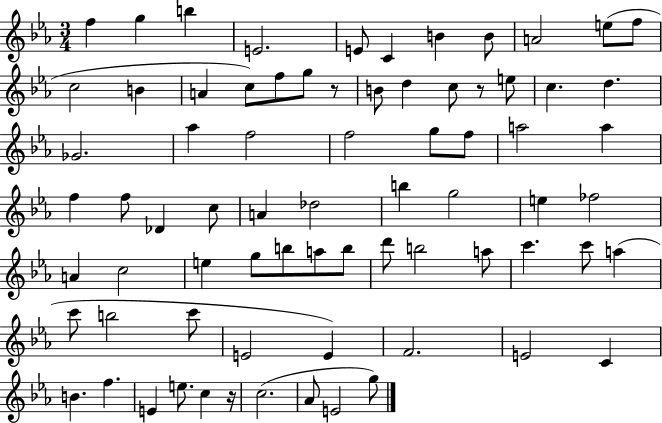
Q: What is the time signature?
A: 3/4